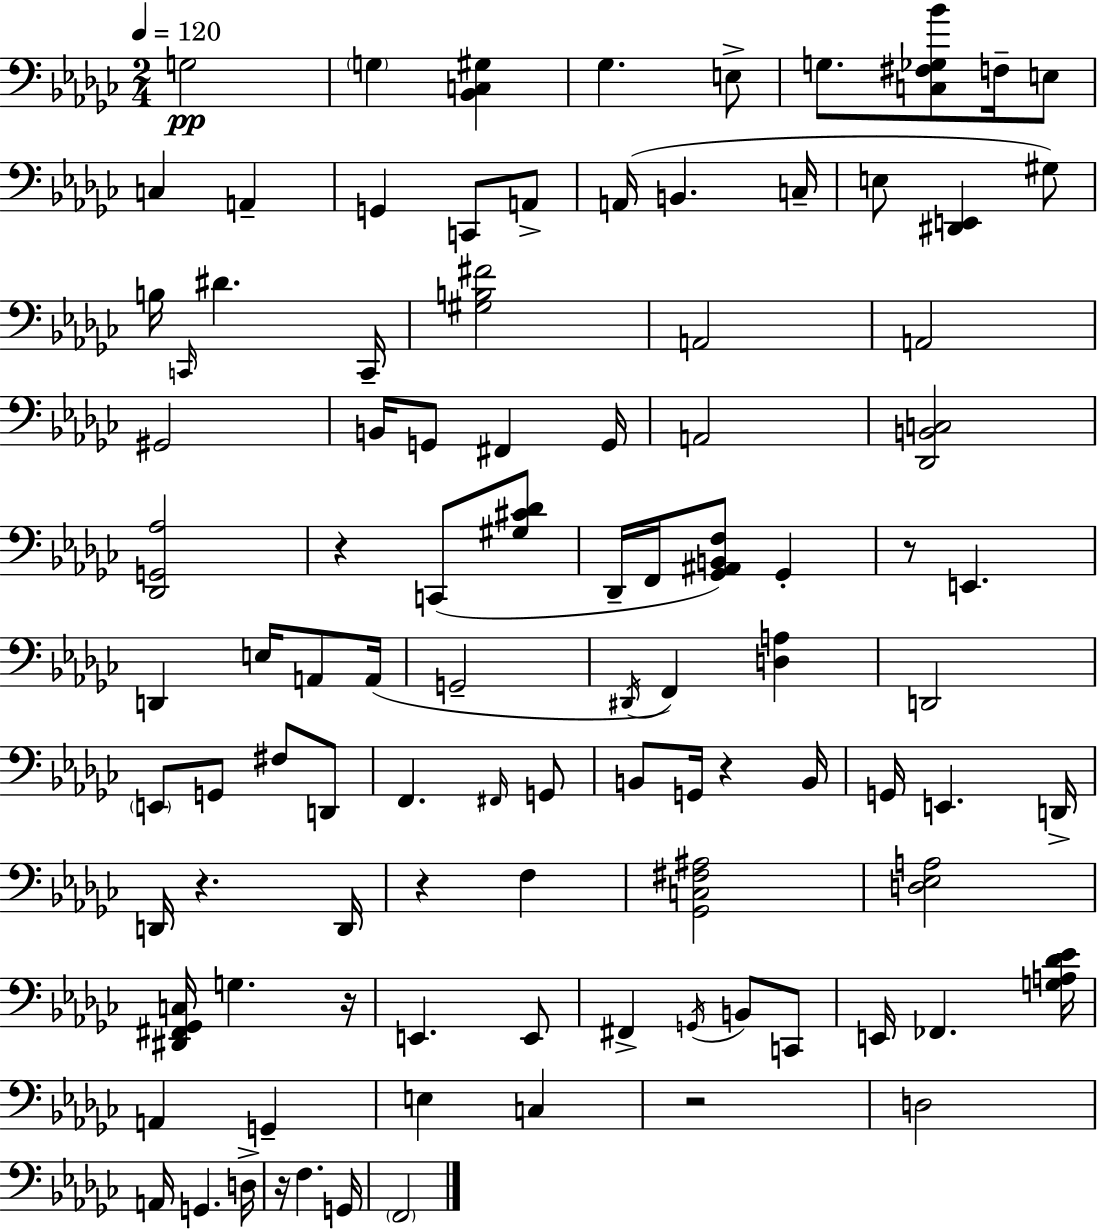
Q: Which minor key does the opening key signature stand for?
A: Eb minor